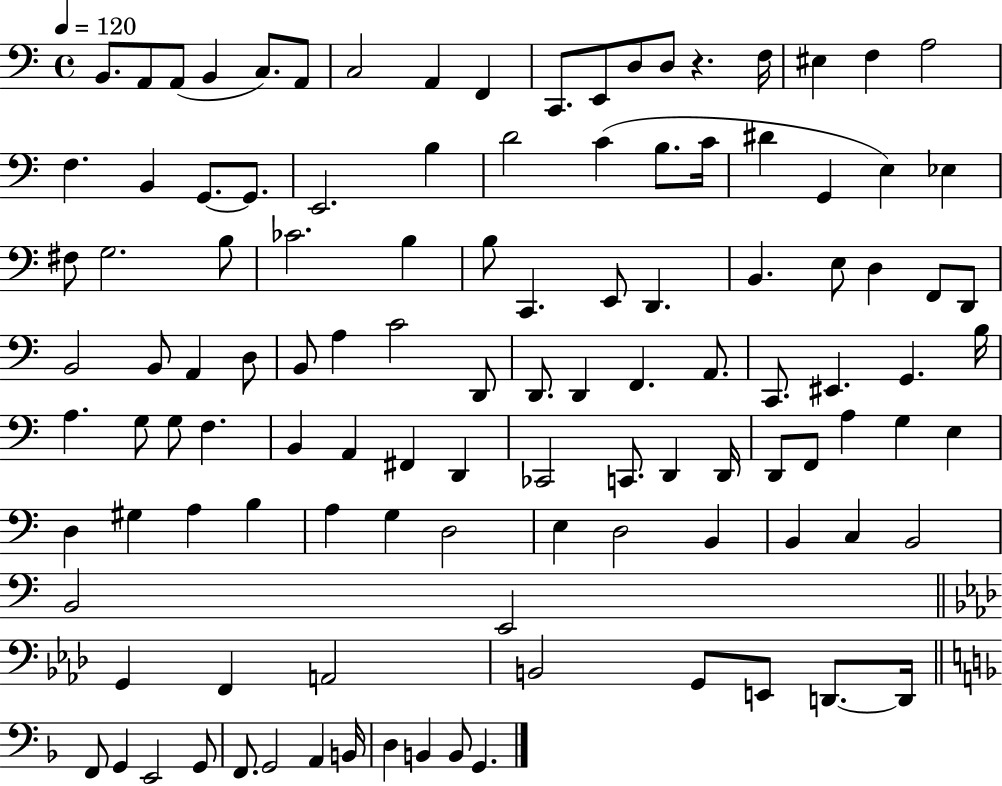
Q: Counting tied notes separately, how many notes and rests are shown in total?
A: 114